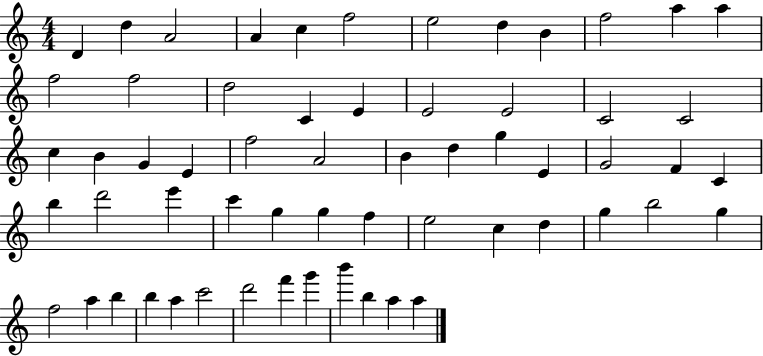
D4/q D5/q A4/h A4/q C5/q F5/h E5/h D5/q B4/q F5/h A5/q A5/q F5/h F5/h D5/h C4/q E4/q E4/h E4/h C4/h C4/h C5/q B4/q G4/q E4/q F5/h A4/h B4/q D5/q G5/q E4/q G4/h F4/q C4/q B5/q D6/h E6/q C6/q G5/q G5/q F5/q E5/h C5/q D5/q G5/q B5/h G5/q F5/h A5/q B5/q B5/q A5/q C6/h D6/h F6/q G6/q B6/q B5/q A5/q A5/q